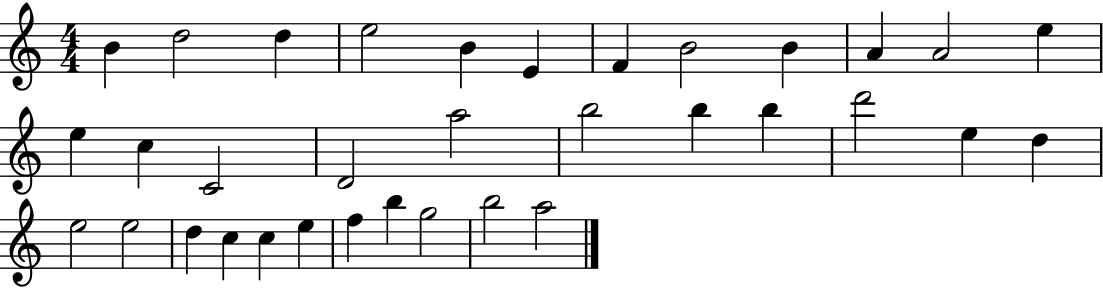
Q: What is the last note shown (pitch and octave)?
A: A5